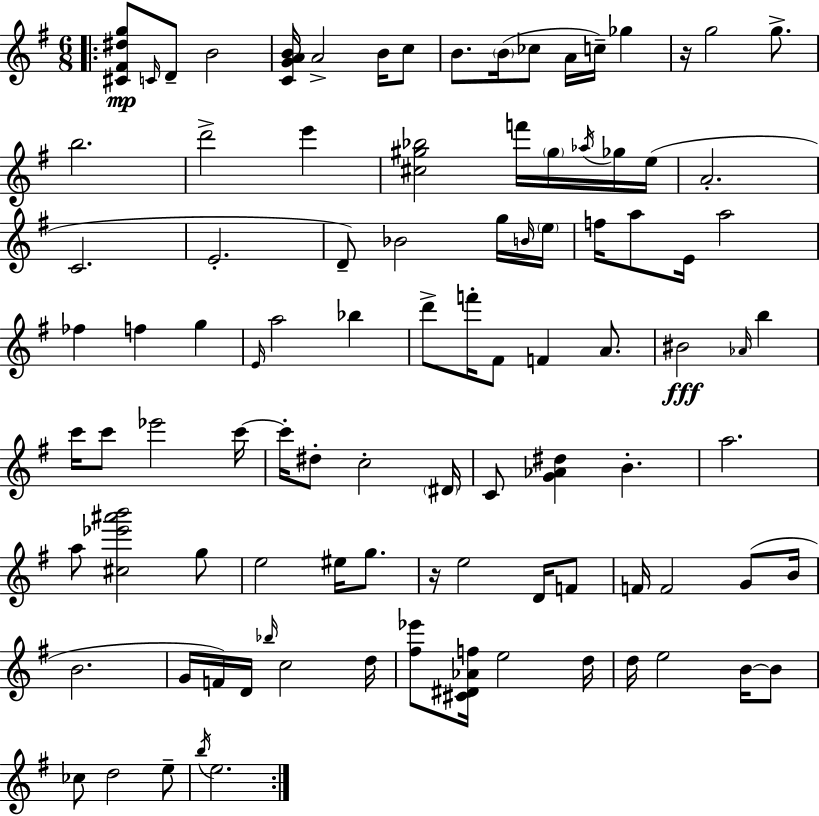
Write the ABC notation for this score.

X:1
T:
M:6/8
L:1/8
K:G
|: !mp![^CF^dg] {=C/2} !tenuto!=D B4 | [CGAB]/2 !accent!A4 B/2 c | B3/2 (B/2 _c A/2 !tenuto!=c/2) _g2 | z/2 g4 !accent!g3/2 |
b6 | !accent!d'4 e'2 | [^c^g_b]4 =f'/2 ^g/2 {/_a/2} _g/2 (e/2 | .A6 |
C6 | .E6 | !tenuto!D) _B4 g/2 {=B/2} e/2 | =f/2 a E/2 a4 |
_f2 =f2 g2 | {E/2} a4 _b2 | !accent!d' .=f'/2 ^F =F2 A3/2 | !fff!^B4 {_A/2} =b2 |
c'/2 c' _e'4 c'/2- | .c'/2 .^d .c4 ^D/2 | C [G_A^d]2 .B3 | a6 |
a [^c_e'^a'b']4 g | e4 ^e/2 g3/2 | z/2 e4 D/2 =F | =F/2 =F4 (G B/2 |
B6 | G/2 =F/2) D/2 {_b/2} c4 d/2 | [f_e'] [^C^D_A=f]/2 =e4 =d/2 | d/2 e4 B/2- B |
_c d4 !tenuto!e | {/b/2} e6 :|